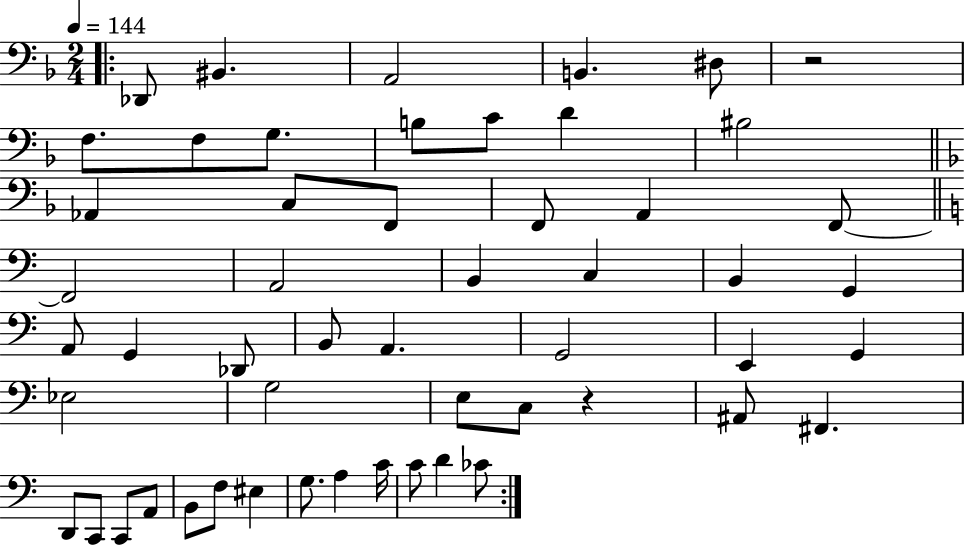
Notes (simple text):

Db2/e B#2/q. A2/h B2/q. D#3/e R/h F3/e. F3/e G3/e. B3/e C4/e D4/q B#3/h Ab2/q C3/e F2/e F2/e A2/q F2/e F2/h A2/h B2/q C3/q B2/q G2/q A2/e G2/q Db2/e B2/e A2/q. G2/h E2/q G2/q Eb3/h G3/h E3/e C3/e R/q A#2/e F#2/q. D2/e C2/e C2/e A2/e B2/e F3/e E#3/q G3/e. A3/q C4/s C4/e D4/q Cb4/e